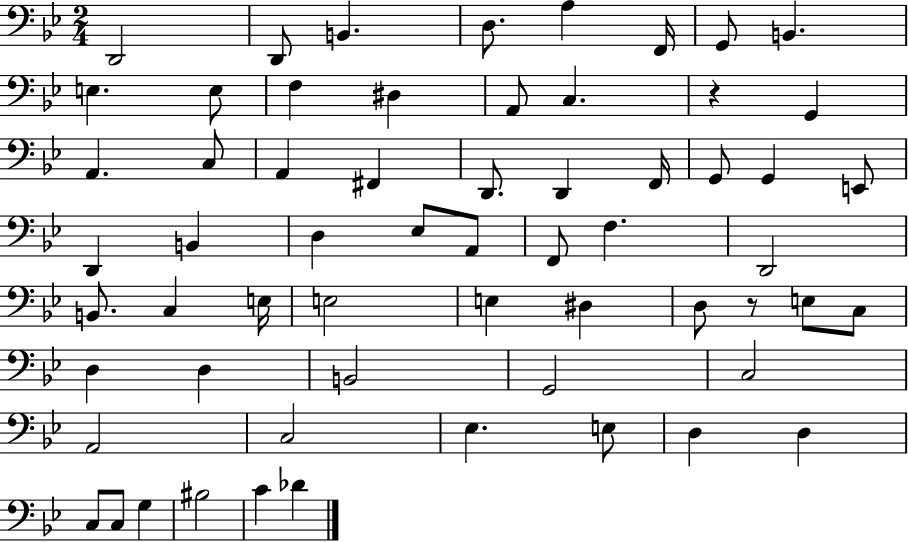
D2/h D2/e B2/q. D3/e. A3/q F2/s G2/e B2/q. E3/q. E3/e F3/q D#3/q A2/e C3/q. R/q G2/q A2/q. C3/e A2/q F#2/q D2/e. D2/q F2/s G2/e G2/q E2/e D2/q B2/q D3/q Eb3/e A2/e F2/e F3/q. D2/h B2/e. C3/q E3/s E3/h E3/q D#3/q D3/e R/e E3/e C3/e D3/q D3/q B2/h G2/h C3/h A2/h C3/h Eb3/q. E3/e D3/q D3/q C3/e C3/e G3/q B#3/h C4/q Db4/q